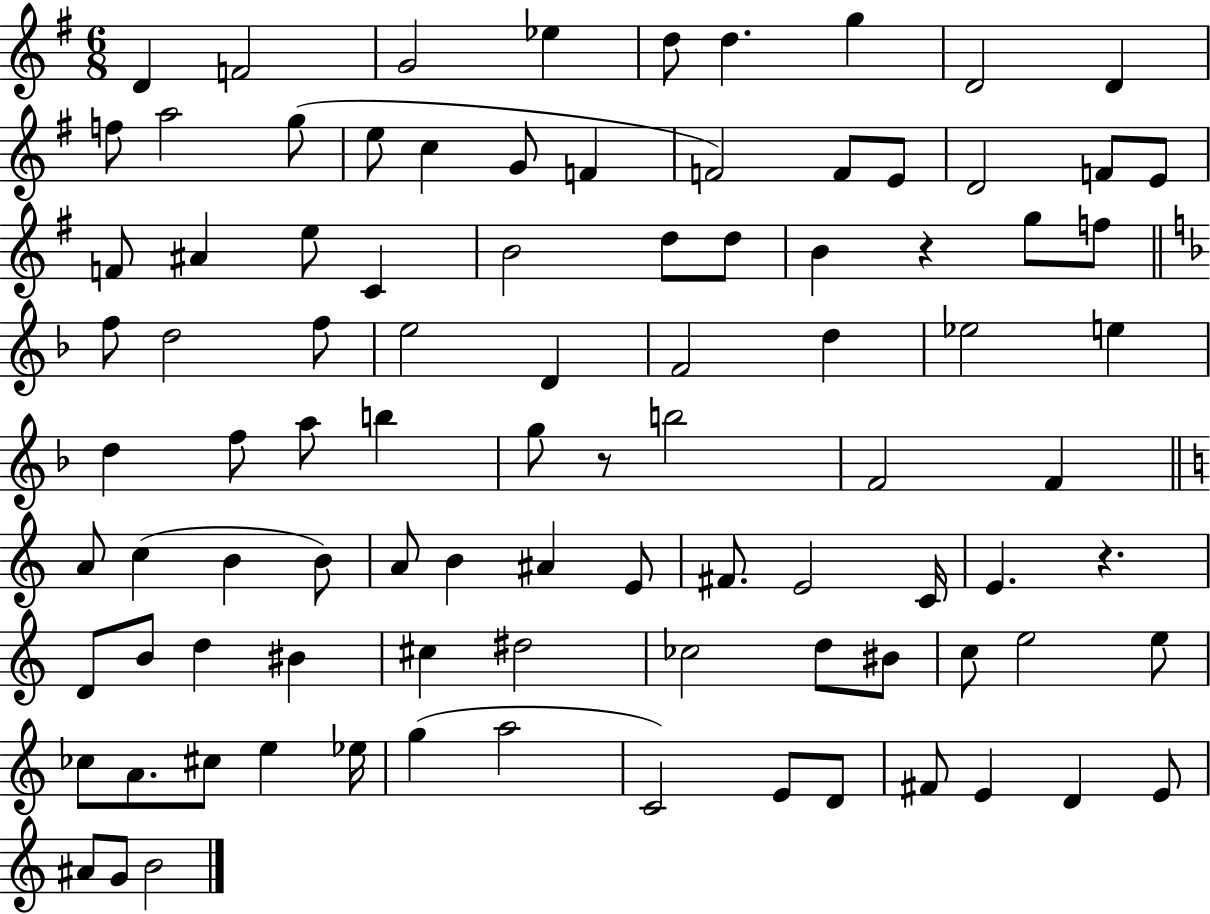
{
  \clef treble
  \numericTimeSignature
  \time 6/8
  \key g \major
  d'4 f'2 | g'2 ees''4 | d''8 d''4. g''4 | d'2 d'4 | \break f''8 a''2 g''8( | e''8 c''4 g'8 f'4 | f'2) f'8 e'8 | d'2 f'8 e'8 | \break f'8 ais'4 e''8 c'4 | b'2 d''8 d''8 | b'4 r4 g''8 f''8 | \bar "||" \break \key d \minor f''8 d''2 f''8 | e''2 d'4 | f'2 d''4 | ees''2 e''4 | \break d''4 f''8 a''8 b''4 | g''8 r8 b''2 | f'2 f'4 | \bar "||" \break \key a \minor a'8 c''4( b'4 b'8) | a'8 b'4 ais'4 e'8 | fis'8. e'2 c'16 | e'4. r4. | \break d'8 b'8 d''4 bis'4 | cis''4 dis''2 | ces''2 d''8 bis'8 | c''8 e''2 e''8 | \break ces''8 a'8. cis''8 e''4 ees''16 | g''4( a''2 | c'2) e'8 d'8 | fis'8 e'4 d'4 e'8 | \break ais'8 g'8 b'2 | \bar "|."
}